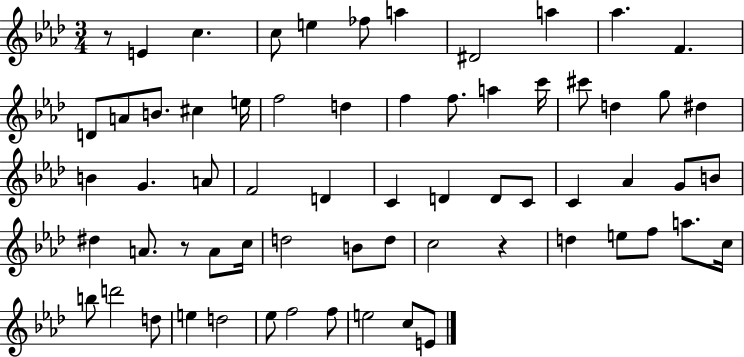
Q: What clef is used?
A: treble